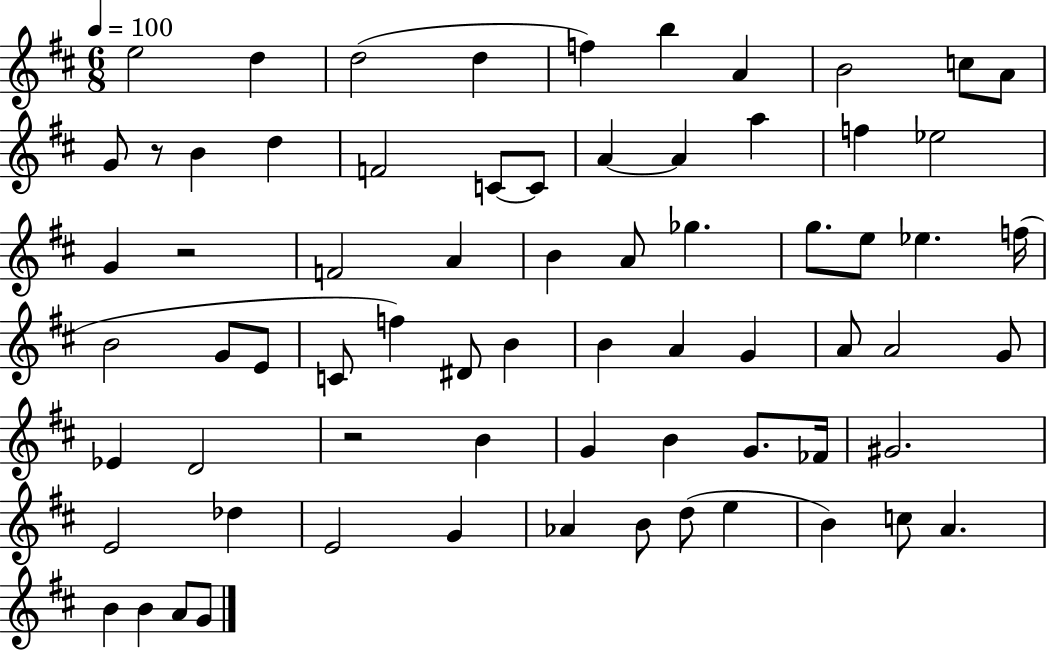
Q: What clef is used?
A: treble